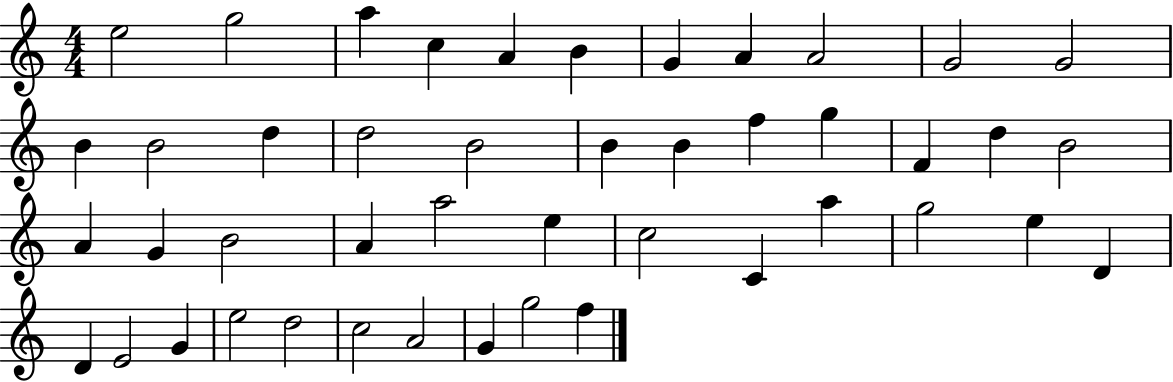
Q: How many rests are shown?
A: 0